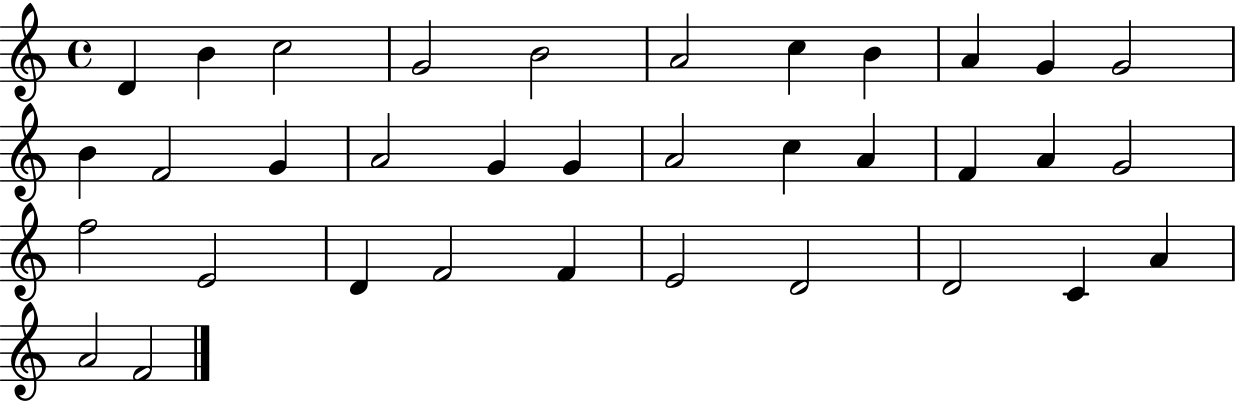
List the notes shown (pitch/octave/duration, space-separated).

D4/q B4/q C5/h G4/h B4/h A4/h C5/q B4/q A4/q G4/q G4/h B4/q F4/h G4/q A4/h G4/q G4/q A4/h C5/q A4/q F4/q A4/q G4/h F5/h E4/h D4/q F4/h F4/q E4/h D4/h D4/h C4/q A4/q A4/h F4/h